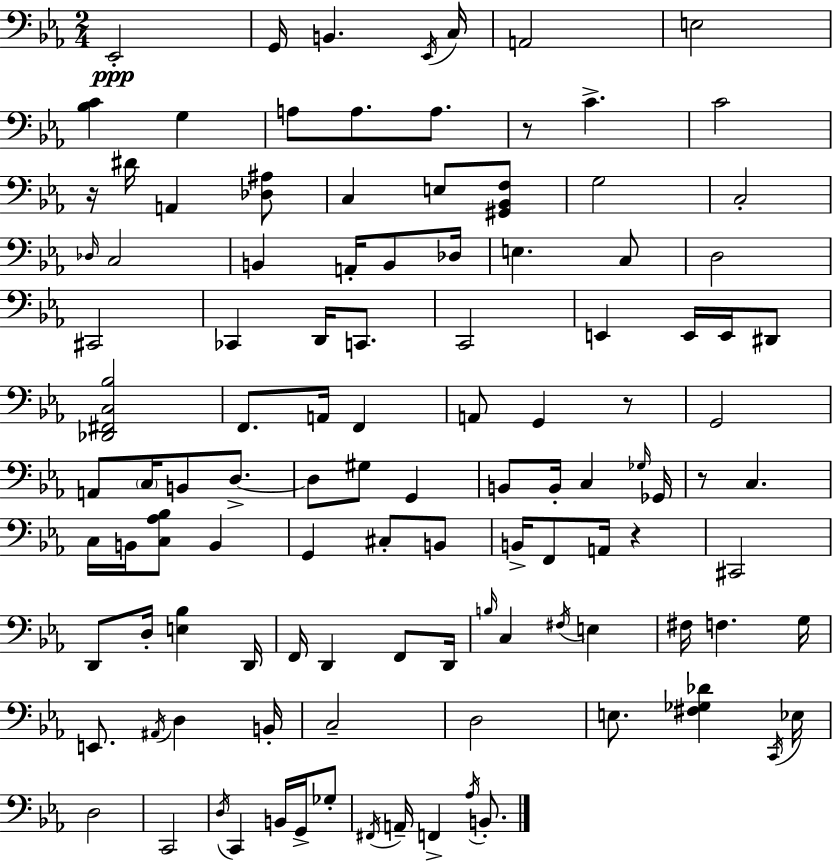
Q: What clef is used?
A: bass